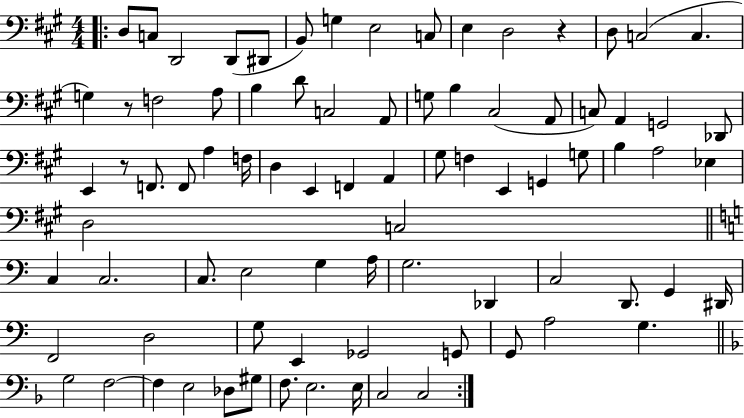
X:1
T:
M:4/4
L:1/8
K:A clef=bass
|: D, =C, D,,4 (D,, ^D,, | B,,) =G,2 E,4 =C, | E,2 D,4 z2 | D, (=C,4 =C,3 |
=G,2) z =F,4 A, | B,2 D =C,4 A,, | =G, B,2 (C,4 A,, | =C,) A,,2 =G,,4 _D,, |
E,,2 z =F,,3/2 =F,, A,2 =F,/2 | D,2 E,,2 =F,,2 A,,2 | G, =F,2 E,,2 =G,,2 =G, | B,2 A,4 _E,2 |
D,4 =C,4 ||
K:C clef=bass
C,2 C,6 | C,3/2 E,4 G,2 A,/2 | G,6 _D,,2 | C,4 D,,3/2 G,,2 ^D,,/2 |
F,,4 D,4 | G, E,,2 _G,,4 =G,, | G,, A,4 G,3 ||
K:Dm clef=bass
G,4 F,4- | F,2 E,4 _D, ^G, | F,3/2 E,6 E,/2 | C,4 C,4 :|